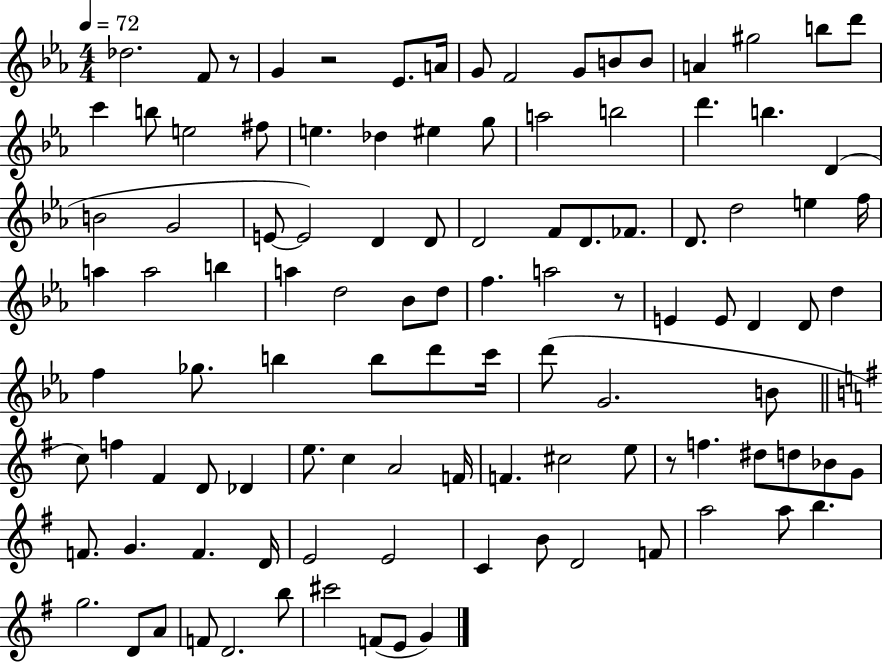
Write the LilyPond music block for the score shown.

{
  \clef treble
  \numericTimeSignature
  \time 4/4
  \key ees \major
  \tempo 4 = 72
  des''2. f'8 r8 | g'4 r2 ees'8. a'16 | g'8 f'2 g'8 b'8 b'8 | a'4 gis''2 b''8 d'''8 | \break c'''4 b''8 e''2 fis''8 | e''4. des''4 eis''4 g''8 | a''2 b''2 | d'''4. b''4. d'4( | \break b'2 g'2 | e'8~ e'2) d'4 d'8 | d'2 f'8 d'8. fes'8. | d'8. d''2 e''4 f''16 | \break a''4 a''2 b''4 | a''4 d''2 bes'8 d''8 | f''4. a''2 r8 | e'4 e'8 d'4 d'8 d''4 | \break f''4 ges''8. b''4 b''8 d'''8 c'''16 | d'''8( g'2. b'8 | \bar "||" \break \key g \major c''8) f''4 fis'4 d'8 des'4 | e''8. c''4 a'2 f'16 | f'4. cis''2 e''8 | r8 f''4. dis''8 d''8 bes'8 g'8 | \break f'8. g'4. f'4. d'16 | e'2 e'2 | c'4 b'8 d'2 f'8 | a''2 a''8 b''4. | \break g''2. d'8 a'8 | f'8 d'2. b''8 | cis'''2 f'8( e'8 g'4) | \bar "|."
}